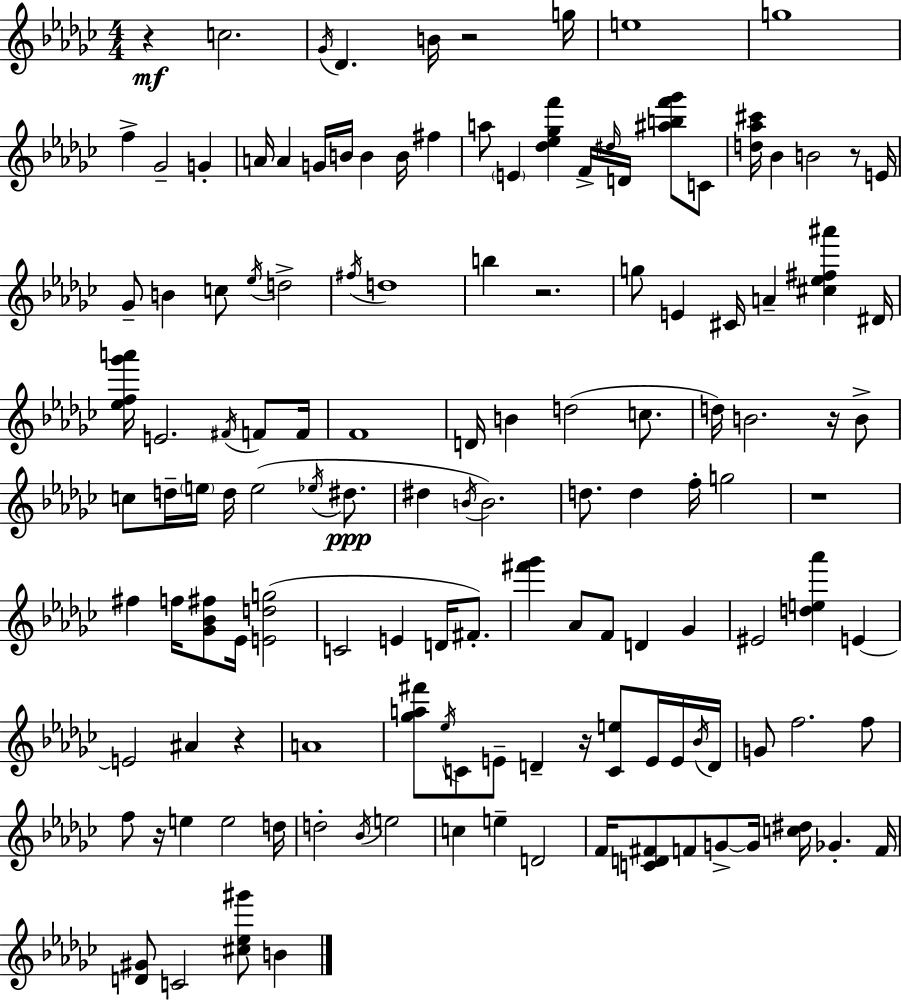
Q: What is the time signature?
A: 4/4